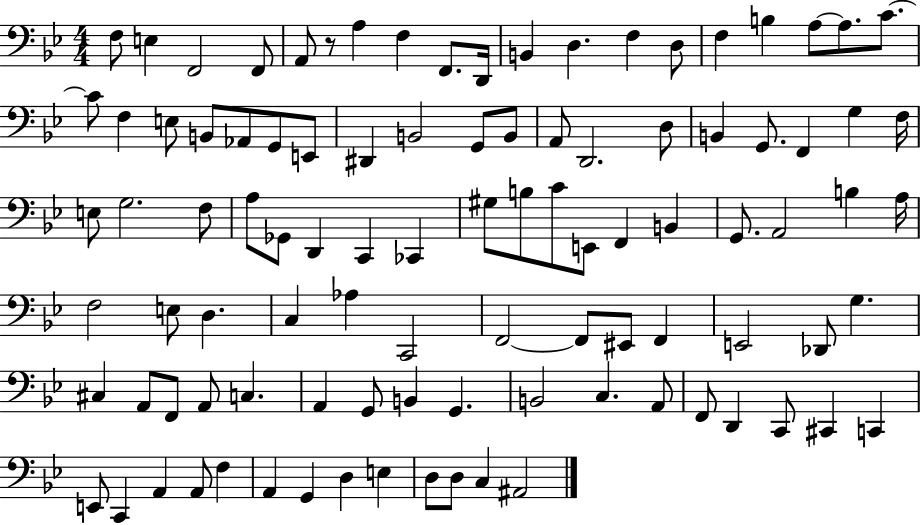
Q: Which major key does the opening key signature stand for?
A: Bb major